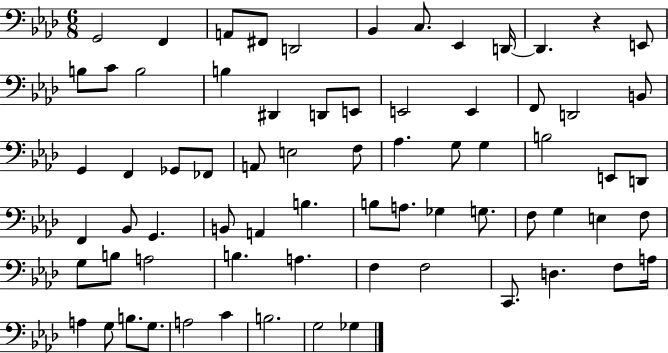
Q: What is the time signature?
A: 6/8